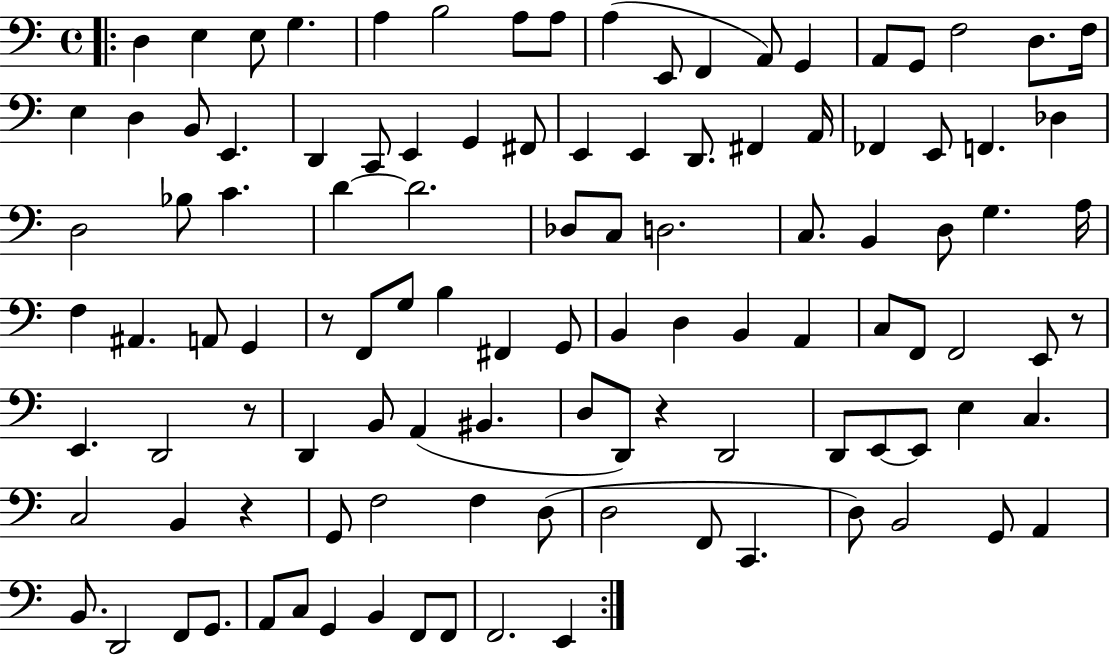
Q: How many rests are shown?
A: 5